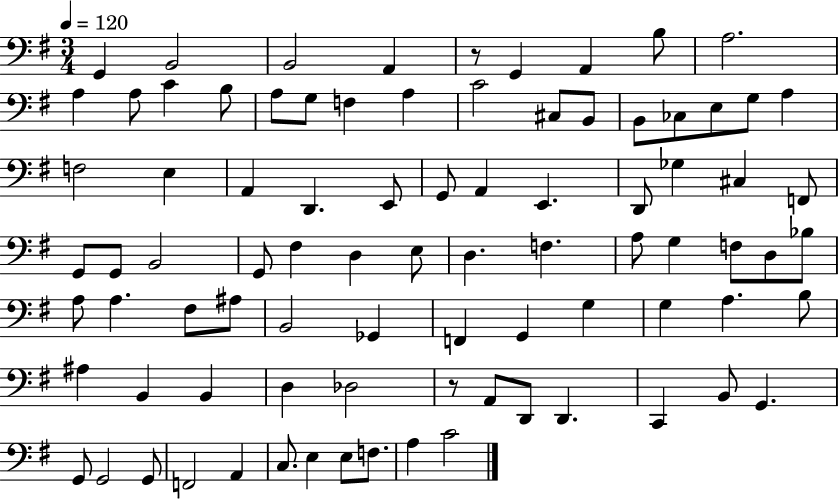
G2/q B2/h B2/h A2/q R/e G2/q A2/q B3/e A3/h. A3/q A3/e C4/q B3/e A3/e G3/e F3/q A3/q C4/h C#3/e B2/e B2/e Cb3/e E3/e G3/e A3/q F3/h E3/q A2/q D2/q. E2/e G2/e A2/q E2/q. D2/e Gb3/q C#3/q F2/e G2/e G2/e B2/h G2/e F#3/q D3/q E3/e D3/q. F3/q. A3/e G3/q F3/e D3/e Bb3/e A3/e A3/q. F#3/e A#3/e B2/h Gb2/q F2/q G2/q G3/q G3/q A3/q. B3/e A#3/q B2/q B2/q D3/q Db3/h R/e A2/e D2/e D2/q. C2/q B2/e G2/q. G2/e G2/h G2/e F2/h A2/q C3/e. E3/q E3/e F3/e. A3/q C4/h